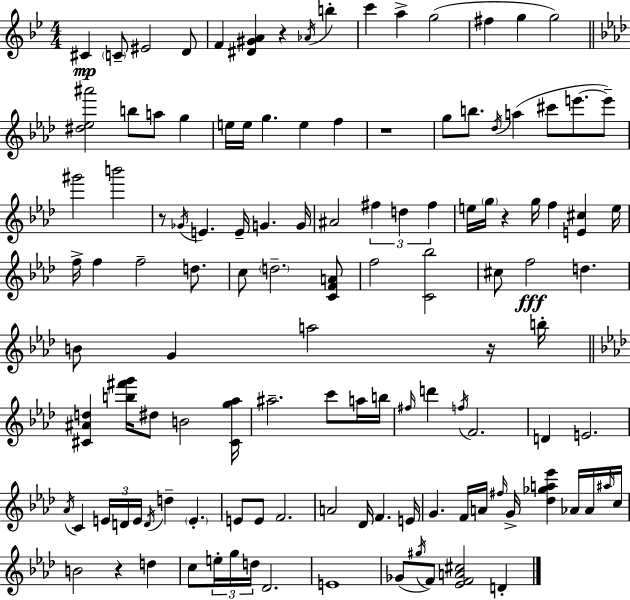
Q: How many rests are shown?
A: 6